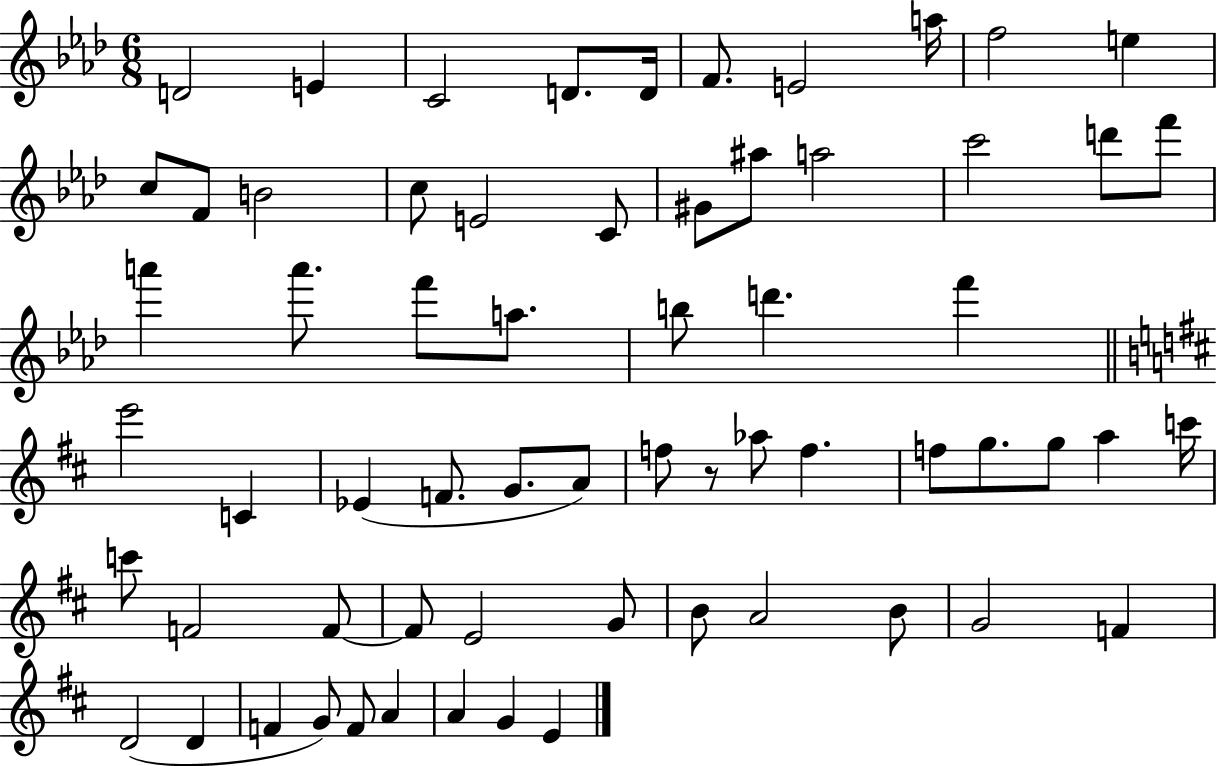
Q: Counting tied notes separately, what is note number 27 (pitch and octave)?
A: B5